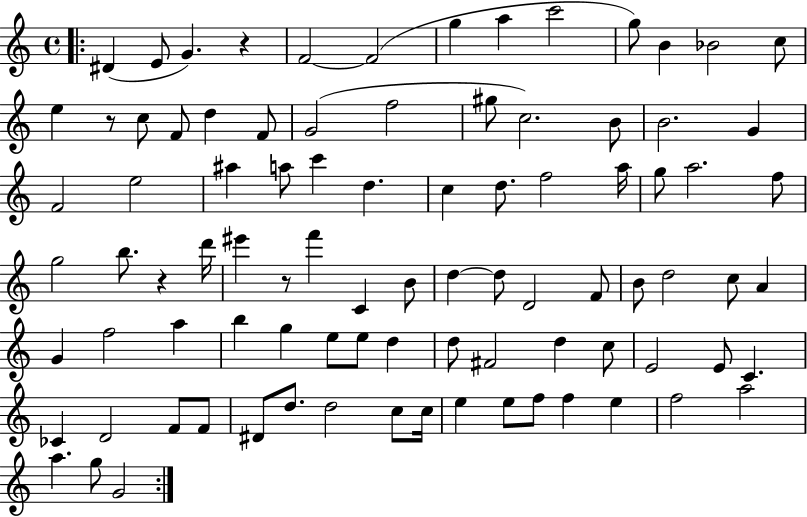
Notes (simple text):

D#4/q E4/e G4/q. R/q F4/h F4/h G5/q A5/q C6/h G5/e B4/q Bb4/h C5/e E5/q R/e C5/e F4/e D5/q F4/e G4/h F5/h G#5/e C5/h. B4/e B4/h. G4/q F4/h E5/h A#5/q A5/e C6/q D5/q. C5/q D5/e. F5/h A5/s G5/e A5/h. F5/e G5/h B5/e. R/q D6/s E#6/q R/e F6/q C4/q B4/e D5/q D5/e D4/h F4/e B4/e D5/h C5/e A4/q G4/q F5/h A5/q B5/q G5/q E5/e E5/e D5/q D5/e F#4/h D5/q C5/e E4/h E4/e C4/q. Cb4/q D4/h F4/e F4/e D#4/e D5/e. D5/h C5/e C5/s E5/q E5/e F5/e F5/q E5/q F5/h A5/h A5/q. G5/e G4/h